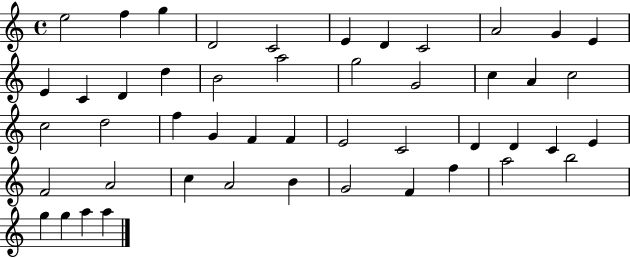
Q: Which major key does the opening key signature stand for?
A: C major